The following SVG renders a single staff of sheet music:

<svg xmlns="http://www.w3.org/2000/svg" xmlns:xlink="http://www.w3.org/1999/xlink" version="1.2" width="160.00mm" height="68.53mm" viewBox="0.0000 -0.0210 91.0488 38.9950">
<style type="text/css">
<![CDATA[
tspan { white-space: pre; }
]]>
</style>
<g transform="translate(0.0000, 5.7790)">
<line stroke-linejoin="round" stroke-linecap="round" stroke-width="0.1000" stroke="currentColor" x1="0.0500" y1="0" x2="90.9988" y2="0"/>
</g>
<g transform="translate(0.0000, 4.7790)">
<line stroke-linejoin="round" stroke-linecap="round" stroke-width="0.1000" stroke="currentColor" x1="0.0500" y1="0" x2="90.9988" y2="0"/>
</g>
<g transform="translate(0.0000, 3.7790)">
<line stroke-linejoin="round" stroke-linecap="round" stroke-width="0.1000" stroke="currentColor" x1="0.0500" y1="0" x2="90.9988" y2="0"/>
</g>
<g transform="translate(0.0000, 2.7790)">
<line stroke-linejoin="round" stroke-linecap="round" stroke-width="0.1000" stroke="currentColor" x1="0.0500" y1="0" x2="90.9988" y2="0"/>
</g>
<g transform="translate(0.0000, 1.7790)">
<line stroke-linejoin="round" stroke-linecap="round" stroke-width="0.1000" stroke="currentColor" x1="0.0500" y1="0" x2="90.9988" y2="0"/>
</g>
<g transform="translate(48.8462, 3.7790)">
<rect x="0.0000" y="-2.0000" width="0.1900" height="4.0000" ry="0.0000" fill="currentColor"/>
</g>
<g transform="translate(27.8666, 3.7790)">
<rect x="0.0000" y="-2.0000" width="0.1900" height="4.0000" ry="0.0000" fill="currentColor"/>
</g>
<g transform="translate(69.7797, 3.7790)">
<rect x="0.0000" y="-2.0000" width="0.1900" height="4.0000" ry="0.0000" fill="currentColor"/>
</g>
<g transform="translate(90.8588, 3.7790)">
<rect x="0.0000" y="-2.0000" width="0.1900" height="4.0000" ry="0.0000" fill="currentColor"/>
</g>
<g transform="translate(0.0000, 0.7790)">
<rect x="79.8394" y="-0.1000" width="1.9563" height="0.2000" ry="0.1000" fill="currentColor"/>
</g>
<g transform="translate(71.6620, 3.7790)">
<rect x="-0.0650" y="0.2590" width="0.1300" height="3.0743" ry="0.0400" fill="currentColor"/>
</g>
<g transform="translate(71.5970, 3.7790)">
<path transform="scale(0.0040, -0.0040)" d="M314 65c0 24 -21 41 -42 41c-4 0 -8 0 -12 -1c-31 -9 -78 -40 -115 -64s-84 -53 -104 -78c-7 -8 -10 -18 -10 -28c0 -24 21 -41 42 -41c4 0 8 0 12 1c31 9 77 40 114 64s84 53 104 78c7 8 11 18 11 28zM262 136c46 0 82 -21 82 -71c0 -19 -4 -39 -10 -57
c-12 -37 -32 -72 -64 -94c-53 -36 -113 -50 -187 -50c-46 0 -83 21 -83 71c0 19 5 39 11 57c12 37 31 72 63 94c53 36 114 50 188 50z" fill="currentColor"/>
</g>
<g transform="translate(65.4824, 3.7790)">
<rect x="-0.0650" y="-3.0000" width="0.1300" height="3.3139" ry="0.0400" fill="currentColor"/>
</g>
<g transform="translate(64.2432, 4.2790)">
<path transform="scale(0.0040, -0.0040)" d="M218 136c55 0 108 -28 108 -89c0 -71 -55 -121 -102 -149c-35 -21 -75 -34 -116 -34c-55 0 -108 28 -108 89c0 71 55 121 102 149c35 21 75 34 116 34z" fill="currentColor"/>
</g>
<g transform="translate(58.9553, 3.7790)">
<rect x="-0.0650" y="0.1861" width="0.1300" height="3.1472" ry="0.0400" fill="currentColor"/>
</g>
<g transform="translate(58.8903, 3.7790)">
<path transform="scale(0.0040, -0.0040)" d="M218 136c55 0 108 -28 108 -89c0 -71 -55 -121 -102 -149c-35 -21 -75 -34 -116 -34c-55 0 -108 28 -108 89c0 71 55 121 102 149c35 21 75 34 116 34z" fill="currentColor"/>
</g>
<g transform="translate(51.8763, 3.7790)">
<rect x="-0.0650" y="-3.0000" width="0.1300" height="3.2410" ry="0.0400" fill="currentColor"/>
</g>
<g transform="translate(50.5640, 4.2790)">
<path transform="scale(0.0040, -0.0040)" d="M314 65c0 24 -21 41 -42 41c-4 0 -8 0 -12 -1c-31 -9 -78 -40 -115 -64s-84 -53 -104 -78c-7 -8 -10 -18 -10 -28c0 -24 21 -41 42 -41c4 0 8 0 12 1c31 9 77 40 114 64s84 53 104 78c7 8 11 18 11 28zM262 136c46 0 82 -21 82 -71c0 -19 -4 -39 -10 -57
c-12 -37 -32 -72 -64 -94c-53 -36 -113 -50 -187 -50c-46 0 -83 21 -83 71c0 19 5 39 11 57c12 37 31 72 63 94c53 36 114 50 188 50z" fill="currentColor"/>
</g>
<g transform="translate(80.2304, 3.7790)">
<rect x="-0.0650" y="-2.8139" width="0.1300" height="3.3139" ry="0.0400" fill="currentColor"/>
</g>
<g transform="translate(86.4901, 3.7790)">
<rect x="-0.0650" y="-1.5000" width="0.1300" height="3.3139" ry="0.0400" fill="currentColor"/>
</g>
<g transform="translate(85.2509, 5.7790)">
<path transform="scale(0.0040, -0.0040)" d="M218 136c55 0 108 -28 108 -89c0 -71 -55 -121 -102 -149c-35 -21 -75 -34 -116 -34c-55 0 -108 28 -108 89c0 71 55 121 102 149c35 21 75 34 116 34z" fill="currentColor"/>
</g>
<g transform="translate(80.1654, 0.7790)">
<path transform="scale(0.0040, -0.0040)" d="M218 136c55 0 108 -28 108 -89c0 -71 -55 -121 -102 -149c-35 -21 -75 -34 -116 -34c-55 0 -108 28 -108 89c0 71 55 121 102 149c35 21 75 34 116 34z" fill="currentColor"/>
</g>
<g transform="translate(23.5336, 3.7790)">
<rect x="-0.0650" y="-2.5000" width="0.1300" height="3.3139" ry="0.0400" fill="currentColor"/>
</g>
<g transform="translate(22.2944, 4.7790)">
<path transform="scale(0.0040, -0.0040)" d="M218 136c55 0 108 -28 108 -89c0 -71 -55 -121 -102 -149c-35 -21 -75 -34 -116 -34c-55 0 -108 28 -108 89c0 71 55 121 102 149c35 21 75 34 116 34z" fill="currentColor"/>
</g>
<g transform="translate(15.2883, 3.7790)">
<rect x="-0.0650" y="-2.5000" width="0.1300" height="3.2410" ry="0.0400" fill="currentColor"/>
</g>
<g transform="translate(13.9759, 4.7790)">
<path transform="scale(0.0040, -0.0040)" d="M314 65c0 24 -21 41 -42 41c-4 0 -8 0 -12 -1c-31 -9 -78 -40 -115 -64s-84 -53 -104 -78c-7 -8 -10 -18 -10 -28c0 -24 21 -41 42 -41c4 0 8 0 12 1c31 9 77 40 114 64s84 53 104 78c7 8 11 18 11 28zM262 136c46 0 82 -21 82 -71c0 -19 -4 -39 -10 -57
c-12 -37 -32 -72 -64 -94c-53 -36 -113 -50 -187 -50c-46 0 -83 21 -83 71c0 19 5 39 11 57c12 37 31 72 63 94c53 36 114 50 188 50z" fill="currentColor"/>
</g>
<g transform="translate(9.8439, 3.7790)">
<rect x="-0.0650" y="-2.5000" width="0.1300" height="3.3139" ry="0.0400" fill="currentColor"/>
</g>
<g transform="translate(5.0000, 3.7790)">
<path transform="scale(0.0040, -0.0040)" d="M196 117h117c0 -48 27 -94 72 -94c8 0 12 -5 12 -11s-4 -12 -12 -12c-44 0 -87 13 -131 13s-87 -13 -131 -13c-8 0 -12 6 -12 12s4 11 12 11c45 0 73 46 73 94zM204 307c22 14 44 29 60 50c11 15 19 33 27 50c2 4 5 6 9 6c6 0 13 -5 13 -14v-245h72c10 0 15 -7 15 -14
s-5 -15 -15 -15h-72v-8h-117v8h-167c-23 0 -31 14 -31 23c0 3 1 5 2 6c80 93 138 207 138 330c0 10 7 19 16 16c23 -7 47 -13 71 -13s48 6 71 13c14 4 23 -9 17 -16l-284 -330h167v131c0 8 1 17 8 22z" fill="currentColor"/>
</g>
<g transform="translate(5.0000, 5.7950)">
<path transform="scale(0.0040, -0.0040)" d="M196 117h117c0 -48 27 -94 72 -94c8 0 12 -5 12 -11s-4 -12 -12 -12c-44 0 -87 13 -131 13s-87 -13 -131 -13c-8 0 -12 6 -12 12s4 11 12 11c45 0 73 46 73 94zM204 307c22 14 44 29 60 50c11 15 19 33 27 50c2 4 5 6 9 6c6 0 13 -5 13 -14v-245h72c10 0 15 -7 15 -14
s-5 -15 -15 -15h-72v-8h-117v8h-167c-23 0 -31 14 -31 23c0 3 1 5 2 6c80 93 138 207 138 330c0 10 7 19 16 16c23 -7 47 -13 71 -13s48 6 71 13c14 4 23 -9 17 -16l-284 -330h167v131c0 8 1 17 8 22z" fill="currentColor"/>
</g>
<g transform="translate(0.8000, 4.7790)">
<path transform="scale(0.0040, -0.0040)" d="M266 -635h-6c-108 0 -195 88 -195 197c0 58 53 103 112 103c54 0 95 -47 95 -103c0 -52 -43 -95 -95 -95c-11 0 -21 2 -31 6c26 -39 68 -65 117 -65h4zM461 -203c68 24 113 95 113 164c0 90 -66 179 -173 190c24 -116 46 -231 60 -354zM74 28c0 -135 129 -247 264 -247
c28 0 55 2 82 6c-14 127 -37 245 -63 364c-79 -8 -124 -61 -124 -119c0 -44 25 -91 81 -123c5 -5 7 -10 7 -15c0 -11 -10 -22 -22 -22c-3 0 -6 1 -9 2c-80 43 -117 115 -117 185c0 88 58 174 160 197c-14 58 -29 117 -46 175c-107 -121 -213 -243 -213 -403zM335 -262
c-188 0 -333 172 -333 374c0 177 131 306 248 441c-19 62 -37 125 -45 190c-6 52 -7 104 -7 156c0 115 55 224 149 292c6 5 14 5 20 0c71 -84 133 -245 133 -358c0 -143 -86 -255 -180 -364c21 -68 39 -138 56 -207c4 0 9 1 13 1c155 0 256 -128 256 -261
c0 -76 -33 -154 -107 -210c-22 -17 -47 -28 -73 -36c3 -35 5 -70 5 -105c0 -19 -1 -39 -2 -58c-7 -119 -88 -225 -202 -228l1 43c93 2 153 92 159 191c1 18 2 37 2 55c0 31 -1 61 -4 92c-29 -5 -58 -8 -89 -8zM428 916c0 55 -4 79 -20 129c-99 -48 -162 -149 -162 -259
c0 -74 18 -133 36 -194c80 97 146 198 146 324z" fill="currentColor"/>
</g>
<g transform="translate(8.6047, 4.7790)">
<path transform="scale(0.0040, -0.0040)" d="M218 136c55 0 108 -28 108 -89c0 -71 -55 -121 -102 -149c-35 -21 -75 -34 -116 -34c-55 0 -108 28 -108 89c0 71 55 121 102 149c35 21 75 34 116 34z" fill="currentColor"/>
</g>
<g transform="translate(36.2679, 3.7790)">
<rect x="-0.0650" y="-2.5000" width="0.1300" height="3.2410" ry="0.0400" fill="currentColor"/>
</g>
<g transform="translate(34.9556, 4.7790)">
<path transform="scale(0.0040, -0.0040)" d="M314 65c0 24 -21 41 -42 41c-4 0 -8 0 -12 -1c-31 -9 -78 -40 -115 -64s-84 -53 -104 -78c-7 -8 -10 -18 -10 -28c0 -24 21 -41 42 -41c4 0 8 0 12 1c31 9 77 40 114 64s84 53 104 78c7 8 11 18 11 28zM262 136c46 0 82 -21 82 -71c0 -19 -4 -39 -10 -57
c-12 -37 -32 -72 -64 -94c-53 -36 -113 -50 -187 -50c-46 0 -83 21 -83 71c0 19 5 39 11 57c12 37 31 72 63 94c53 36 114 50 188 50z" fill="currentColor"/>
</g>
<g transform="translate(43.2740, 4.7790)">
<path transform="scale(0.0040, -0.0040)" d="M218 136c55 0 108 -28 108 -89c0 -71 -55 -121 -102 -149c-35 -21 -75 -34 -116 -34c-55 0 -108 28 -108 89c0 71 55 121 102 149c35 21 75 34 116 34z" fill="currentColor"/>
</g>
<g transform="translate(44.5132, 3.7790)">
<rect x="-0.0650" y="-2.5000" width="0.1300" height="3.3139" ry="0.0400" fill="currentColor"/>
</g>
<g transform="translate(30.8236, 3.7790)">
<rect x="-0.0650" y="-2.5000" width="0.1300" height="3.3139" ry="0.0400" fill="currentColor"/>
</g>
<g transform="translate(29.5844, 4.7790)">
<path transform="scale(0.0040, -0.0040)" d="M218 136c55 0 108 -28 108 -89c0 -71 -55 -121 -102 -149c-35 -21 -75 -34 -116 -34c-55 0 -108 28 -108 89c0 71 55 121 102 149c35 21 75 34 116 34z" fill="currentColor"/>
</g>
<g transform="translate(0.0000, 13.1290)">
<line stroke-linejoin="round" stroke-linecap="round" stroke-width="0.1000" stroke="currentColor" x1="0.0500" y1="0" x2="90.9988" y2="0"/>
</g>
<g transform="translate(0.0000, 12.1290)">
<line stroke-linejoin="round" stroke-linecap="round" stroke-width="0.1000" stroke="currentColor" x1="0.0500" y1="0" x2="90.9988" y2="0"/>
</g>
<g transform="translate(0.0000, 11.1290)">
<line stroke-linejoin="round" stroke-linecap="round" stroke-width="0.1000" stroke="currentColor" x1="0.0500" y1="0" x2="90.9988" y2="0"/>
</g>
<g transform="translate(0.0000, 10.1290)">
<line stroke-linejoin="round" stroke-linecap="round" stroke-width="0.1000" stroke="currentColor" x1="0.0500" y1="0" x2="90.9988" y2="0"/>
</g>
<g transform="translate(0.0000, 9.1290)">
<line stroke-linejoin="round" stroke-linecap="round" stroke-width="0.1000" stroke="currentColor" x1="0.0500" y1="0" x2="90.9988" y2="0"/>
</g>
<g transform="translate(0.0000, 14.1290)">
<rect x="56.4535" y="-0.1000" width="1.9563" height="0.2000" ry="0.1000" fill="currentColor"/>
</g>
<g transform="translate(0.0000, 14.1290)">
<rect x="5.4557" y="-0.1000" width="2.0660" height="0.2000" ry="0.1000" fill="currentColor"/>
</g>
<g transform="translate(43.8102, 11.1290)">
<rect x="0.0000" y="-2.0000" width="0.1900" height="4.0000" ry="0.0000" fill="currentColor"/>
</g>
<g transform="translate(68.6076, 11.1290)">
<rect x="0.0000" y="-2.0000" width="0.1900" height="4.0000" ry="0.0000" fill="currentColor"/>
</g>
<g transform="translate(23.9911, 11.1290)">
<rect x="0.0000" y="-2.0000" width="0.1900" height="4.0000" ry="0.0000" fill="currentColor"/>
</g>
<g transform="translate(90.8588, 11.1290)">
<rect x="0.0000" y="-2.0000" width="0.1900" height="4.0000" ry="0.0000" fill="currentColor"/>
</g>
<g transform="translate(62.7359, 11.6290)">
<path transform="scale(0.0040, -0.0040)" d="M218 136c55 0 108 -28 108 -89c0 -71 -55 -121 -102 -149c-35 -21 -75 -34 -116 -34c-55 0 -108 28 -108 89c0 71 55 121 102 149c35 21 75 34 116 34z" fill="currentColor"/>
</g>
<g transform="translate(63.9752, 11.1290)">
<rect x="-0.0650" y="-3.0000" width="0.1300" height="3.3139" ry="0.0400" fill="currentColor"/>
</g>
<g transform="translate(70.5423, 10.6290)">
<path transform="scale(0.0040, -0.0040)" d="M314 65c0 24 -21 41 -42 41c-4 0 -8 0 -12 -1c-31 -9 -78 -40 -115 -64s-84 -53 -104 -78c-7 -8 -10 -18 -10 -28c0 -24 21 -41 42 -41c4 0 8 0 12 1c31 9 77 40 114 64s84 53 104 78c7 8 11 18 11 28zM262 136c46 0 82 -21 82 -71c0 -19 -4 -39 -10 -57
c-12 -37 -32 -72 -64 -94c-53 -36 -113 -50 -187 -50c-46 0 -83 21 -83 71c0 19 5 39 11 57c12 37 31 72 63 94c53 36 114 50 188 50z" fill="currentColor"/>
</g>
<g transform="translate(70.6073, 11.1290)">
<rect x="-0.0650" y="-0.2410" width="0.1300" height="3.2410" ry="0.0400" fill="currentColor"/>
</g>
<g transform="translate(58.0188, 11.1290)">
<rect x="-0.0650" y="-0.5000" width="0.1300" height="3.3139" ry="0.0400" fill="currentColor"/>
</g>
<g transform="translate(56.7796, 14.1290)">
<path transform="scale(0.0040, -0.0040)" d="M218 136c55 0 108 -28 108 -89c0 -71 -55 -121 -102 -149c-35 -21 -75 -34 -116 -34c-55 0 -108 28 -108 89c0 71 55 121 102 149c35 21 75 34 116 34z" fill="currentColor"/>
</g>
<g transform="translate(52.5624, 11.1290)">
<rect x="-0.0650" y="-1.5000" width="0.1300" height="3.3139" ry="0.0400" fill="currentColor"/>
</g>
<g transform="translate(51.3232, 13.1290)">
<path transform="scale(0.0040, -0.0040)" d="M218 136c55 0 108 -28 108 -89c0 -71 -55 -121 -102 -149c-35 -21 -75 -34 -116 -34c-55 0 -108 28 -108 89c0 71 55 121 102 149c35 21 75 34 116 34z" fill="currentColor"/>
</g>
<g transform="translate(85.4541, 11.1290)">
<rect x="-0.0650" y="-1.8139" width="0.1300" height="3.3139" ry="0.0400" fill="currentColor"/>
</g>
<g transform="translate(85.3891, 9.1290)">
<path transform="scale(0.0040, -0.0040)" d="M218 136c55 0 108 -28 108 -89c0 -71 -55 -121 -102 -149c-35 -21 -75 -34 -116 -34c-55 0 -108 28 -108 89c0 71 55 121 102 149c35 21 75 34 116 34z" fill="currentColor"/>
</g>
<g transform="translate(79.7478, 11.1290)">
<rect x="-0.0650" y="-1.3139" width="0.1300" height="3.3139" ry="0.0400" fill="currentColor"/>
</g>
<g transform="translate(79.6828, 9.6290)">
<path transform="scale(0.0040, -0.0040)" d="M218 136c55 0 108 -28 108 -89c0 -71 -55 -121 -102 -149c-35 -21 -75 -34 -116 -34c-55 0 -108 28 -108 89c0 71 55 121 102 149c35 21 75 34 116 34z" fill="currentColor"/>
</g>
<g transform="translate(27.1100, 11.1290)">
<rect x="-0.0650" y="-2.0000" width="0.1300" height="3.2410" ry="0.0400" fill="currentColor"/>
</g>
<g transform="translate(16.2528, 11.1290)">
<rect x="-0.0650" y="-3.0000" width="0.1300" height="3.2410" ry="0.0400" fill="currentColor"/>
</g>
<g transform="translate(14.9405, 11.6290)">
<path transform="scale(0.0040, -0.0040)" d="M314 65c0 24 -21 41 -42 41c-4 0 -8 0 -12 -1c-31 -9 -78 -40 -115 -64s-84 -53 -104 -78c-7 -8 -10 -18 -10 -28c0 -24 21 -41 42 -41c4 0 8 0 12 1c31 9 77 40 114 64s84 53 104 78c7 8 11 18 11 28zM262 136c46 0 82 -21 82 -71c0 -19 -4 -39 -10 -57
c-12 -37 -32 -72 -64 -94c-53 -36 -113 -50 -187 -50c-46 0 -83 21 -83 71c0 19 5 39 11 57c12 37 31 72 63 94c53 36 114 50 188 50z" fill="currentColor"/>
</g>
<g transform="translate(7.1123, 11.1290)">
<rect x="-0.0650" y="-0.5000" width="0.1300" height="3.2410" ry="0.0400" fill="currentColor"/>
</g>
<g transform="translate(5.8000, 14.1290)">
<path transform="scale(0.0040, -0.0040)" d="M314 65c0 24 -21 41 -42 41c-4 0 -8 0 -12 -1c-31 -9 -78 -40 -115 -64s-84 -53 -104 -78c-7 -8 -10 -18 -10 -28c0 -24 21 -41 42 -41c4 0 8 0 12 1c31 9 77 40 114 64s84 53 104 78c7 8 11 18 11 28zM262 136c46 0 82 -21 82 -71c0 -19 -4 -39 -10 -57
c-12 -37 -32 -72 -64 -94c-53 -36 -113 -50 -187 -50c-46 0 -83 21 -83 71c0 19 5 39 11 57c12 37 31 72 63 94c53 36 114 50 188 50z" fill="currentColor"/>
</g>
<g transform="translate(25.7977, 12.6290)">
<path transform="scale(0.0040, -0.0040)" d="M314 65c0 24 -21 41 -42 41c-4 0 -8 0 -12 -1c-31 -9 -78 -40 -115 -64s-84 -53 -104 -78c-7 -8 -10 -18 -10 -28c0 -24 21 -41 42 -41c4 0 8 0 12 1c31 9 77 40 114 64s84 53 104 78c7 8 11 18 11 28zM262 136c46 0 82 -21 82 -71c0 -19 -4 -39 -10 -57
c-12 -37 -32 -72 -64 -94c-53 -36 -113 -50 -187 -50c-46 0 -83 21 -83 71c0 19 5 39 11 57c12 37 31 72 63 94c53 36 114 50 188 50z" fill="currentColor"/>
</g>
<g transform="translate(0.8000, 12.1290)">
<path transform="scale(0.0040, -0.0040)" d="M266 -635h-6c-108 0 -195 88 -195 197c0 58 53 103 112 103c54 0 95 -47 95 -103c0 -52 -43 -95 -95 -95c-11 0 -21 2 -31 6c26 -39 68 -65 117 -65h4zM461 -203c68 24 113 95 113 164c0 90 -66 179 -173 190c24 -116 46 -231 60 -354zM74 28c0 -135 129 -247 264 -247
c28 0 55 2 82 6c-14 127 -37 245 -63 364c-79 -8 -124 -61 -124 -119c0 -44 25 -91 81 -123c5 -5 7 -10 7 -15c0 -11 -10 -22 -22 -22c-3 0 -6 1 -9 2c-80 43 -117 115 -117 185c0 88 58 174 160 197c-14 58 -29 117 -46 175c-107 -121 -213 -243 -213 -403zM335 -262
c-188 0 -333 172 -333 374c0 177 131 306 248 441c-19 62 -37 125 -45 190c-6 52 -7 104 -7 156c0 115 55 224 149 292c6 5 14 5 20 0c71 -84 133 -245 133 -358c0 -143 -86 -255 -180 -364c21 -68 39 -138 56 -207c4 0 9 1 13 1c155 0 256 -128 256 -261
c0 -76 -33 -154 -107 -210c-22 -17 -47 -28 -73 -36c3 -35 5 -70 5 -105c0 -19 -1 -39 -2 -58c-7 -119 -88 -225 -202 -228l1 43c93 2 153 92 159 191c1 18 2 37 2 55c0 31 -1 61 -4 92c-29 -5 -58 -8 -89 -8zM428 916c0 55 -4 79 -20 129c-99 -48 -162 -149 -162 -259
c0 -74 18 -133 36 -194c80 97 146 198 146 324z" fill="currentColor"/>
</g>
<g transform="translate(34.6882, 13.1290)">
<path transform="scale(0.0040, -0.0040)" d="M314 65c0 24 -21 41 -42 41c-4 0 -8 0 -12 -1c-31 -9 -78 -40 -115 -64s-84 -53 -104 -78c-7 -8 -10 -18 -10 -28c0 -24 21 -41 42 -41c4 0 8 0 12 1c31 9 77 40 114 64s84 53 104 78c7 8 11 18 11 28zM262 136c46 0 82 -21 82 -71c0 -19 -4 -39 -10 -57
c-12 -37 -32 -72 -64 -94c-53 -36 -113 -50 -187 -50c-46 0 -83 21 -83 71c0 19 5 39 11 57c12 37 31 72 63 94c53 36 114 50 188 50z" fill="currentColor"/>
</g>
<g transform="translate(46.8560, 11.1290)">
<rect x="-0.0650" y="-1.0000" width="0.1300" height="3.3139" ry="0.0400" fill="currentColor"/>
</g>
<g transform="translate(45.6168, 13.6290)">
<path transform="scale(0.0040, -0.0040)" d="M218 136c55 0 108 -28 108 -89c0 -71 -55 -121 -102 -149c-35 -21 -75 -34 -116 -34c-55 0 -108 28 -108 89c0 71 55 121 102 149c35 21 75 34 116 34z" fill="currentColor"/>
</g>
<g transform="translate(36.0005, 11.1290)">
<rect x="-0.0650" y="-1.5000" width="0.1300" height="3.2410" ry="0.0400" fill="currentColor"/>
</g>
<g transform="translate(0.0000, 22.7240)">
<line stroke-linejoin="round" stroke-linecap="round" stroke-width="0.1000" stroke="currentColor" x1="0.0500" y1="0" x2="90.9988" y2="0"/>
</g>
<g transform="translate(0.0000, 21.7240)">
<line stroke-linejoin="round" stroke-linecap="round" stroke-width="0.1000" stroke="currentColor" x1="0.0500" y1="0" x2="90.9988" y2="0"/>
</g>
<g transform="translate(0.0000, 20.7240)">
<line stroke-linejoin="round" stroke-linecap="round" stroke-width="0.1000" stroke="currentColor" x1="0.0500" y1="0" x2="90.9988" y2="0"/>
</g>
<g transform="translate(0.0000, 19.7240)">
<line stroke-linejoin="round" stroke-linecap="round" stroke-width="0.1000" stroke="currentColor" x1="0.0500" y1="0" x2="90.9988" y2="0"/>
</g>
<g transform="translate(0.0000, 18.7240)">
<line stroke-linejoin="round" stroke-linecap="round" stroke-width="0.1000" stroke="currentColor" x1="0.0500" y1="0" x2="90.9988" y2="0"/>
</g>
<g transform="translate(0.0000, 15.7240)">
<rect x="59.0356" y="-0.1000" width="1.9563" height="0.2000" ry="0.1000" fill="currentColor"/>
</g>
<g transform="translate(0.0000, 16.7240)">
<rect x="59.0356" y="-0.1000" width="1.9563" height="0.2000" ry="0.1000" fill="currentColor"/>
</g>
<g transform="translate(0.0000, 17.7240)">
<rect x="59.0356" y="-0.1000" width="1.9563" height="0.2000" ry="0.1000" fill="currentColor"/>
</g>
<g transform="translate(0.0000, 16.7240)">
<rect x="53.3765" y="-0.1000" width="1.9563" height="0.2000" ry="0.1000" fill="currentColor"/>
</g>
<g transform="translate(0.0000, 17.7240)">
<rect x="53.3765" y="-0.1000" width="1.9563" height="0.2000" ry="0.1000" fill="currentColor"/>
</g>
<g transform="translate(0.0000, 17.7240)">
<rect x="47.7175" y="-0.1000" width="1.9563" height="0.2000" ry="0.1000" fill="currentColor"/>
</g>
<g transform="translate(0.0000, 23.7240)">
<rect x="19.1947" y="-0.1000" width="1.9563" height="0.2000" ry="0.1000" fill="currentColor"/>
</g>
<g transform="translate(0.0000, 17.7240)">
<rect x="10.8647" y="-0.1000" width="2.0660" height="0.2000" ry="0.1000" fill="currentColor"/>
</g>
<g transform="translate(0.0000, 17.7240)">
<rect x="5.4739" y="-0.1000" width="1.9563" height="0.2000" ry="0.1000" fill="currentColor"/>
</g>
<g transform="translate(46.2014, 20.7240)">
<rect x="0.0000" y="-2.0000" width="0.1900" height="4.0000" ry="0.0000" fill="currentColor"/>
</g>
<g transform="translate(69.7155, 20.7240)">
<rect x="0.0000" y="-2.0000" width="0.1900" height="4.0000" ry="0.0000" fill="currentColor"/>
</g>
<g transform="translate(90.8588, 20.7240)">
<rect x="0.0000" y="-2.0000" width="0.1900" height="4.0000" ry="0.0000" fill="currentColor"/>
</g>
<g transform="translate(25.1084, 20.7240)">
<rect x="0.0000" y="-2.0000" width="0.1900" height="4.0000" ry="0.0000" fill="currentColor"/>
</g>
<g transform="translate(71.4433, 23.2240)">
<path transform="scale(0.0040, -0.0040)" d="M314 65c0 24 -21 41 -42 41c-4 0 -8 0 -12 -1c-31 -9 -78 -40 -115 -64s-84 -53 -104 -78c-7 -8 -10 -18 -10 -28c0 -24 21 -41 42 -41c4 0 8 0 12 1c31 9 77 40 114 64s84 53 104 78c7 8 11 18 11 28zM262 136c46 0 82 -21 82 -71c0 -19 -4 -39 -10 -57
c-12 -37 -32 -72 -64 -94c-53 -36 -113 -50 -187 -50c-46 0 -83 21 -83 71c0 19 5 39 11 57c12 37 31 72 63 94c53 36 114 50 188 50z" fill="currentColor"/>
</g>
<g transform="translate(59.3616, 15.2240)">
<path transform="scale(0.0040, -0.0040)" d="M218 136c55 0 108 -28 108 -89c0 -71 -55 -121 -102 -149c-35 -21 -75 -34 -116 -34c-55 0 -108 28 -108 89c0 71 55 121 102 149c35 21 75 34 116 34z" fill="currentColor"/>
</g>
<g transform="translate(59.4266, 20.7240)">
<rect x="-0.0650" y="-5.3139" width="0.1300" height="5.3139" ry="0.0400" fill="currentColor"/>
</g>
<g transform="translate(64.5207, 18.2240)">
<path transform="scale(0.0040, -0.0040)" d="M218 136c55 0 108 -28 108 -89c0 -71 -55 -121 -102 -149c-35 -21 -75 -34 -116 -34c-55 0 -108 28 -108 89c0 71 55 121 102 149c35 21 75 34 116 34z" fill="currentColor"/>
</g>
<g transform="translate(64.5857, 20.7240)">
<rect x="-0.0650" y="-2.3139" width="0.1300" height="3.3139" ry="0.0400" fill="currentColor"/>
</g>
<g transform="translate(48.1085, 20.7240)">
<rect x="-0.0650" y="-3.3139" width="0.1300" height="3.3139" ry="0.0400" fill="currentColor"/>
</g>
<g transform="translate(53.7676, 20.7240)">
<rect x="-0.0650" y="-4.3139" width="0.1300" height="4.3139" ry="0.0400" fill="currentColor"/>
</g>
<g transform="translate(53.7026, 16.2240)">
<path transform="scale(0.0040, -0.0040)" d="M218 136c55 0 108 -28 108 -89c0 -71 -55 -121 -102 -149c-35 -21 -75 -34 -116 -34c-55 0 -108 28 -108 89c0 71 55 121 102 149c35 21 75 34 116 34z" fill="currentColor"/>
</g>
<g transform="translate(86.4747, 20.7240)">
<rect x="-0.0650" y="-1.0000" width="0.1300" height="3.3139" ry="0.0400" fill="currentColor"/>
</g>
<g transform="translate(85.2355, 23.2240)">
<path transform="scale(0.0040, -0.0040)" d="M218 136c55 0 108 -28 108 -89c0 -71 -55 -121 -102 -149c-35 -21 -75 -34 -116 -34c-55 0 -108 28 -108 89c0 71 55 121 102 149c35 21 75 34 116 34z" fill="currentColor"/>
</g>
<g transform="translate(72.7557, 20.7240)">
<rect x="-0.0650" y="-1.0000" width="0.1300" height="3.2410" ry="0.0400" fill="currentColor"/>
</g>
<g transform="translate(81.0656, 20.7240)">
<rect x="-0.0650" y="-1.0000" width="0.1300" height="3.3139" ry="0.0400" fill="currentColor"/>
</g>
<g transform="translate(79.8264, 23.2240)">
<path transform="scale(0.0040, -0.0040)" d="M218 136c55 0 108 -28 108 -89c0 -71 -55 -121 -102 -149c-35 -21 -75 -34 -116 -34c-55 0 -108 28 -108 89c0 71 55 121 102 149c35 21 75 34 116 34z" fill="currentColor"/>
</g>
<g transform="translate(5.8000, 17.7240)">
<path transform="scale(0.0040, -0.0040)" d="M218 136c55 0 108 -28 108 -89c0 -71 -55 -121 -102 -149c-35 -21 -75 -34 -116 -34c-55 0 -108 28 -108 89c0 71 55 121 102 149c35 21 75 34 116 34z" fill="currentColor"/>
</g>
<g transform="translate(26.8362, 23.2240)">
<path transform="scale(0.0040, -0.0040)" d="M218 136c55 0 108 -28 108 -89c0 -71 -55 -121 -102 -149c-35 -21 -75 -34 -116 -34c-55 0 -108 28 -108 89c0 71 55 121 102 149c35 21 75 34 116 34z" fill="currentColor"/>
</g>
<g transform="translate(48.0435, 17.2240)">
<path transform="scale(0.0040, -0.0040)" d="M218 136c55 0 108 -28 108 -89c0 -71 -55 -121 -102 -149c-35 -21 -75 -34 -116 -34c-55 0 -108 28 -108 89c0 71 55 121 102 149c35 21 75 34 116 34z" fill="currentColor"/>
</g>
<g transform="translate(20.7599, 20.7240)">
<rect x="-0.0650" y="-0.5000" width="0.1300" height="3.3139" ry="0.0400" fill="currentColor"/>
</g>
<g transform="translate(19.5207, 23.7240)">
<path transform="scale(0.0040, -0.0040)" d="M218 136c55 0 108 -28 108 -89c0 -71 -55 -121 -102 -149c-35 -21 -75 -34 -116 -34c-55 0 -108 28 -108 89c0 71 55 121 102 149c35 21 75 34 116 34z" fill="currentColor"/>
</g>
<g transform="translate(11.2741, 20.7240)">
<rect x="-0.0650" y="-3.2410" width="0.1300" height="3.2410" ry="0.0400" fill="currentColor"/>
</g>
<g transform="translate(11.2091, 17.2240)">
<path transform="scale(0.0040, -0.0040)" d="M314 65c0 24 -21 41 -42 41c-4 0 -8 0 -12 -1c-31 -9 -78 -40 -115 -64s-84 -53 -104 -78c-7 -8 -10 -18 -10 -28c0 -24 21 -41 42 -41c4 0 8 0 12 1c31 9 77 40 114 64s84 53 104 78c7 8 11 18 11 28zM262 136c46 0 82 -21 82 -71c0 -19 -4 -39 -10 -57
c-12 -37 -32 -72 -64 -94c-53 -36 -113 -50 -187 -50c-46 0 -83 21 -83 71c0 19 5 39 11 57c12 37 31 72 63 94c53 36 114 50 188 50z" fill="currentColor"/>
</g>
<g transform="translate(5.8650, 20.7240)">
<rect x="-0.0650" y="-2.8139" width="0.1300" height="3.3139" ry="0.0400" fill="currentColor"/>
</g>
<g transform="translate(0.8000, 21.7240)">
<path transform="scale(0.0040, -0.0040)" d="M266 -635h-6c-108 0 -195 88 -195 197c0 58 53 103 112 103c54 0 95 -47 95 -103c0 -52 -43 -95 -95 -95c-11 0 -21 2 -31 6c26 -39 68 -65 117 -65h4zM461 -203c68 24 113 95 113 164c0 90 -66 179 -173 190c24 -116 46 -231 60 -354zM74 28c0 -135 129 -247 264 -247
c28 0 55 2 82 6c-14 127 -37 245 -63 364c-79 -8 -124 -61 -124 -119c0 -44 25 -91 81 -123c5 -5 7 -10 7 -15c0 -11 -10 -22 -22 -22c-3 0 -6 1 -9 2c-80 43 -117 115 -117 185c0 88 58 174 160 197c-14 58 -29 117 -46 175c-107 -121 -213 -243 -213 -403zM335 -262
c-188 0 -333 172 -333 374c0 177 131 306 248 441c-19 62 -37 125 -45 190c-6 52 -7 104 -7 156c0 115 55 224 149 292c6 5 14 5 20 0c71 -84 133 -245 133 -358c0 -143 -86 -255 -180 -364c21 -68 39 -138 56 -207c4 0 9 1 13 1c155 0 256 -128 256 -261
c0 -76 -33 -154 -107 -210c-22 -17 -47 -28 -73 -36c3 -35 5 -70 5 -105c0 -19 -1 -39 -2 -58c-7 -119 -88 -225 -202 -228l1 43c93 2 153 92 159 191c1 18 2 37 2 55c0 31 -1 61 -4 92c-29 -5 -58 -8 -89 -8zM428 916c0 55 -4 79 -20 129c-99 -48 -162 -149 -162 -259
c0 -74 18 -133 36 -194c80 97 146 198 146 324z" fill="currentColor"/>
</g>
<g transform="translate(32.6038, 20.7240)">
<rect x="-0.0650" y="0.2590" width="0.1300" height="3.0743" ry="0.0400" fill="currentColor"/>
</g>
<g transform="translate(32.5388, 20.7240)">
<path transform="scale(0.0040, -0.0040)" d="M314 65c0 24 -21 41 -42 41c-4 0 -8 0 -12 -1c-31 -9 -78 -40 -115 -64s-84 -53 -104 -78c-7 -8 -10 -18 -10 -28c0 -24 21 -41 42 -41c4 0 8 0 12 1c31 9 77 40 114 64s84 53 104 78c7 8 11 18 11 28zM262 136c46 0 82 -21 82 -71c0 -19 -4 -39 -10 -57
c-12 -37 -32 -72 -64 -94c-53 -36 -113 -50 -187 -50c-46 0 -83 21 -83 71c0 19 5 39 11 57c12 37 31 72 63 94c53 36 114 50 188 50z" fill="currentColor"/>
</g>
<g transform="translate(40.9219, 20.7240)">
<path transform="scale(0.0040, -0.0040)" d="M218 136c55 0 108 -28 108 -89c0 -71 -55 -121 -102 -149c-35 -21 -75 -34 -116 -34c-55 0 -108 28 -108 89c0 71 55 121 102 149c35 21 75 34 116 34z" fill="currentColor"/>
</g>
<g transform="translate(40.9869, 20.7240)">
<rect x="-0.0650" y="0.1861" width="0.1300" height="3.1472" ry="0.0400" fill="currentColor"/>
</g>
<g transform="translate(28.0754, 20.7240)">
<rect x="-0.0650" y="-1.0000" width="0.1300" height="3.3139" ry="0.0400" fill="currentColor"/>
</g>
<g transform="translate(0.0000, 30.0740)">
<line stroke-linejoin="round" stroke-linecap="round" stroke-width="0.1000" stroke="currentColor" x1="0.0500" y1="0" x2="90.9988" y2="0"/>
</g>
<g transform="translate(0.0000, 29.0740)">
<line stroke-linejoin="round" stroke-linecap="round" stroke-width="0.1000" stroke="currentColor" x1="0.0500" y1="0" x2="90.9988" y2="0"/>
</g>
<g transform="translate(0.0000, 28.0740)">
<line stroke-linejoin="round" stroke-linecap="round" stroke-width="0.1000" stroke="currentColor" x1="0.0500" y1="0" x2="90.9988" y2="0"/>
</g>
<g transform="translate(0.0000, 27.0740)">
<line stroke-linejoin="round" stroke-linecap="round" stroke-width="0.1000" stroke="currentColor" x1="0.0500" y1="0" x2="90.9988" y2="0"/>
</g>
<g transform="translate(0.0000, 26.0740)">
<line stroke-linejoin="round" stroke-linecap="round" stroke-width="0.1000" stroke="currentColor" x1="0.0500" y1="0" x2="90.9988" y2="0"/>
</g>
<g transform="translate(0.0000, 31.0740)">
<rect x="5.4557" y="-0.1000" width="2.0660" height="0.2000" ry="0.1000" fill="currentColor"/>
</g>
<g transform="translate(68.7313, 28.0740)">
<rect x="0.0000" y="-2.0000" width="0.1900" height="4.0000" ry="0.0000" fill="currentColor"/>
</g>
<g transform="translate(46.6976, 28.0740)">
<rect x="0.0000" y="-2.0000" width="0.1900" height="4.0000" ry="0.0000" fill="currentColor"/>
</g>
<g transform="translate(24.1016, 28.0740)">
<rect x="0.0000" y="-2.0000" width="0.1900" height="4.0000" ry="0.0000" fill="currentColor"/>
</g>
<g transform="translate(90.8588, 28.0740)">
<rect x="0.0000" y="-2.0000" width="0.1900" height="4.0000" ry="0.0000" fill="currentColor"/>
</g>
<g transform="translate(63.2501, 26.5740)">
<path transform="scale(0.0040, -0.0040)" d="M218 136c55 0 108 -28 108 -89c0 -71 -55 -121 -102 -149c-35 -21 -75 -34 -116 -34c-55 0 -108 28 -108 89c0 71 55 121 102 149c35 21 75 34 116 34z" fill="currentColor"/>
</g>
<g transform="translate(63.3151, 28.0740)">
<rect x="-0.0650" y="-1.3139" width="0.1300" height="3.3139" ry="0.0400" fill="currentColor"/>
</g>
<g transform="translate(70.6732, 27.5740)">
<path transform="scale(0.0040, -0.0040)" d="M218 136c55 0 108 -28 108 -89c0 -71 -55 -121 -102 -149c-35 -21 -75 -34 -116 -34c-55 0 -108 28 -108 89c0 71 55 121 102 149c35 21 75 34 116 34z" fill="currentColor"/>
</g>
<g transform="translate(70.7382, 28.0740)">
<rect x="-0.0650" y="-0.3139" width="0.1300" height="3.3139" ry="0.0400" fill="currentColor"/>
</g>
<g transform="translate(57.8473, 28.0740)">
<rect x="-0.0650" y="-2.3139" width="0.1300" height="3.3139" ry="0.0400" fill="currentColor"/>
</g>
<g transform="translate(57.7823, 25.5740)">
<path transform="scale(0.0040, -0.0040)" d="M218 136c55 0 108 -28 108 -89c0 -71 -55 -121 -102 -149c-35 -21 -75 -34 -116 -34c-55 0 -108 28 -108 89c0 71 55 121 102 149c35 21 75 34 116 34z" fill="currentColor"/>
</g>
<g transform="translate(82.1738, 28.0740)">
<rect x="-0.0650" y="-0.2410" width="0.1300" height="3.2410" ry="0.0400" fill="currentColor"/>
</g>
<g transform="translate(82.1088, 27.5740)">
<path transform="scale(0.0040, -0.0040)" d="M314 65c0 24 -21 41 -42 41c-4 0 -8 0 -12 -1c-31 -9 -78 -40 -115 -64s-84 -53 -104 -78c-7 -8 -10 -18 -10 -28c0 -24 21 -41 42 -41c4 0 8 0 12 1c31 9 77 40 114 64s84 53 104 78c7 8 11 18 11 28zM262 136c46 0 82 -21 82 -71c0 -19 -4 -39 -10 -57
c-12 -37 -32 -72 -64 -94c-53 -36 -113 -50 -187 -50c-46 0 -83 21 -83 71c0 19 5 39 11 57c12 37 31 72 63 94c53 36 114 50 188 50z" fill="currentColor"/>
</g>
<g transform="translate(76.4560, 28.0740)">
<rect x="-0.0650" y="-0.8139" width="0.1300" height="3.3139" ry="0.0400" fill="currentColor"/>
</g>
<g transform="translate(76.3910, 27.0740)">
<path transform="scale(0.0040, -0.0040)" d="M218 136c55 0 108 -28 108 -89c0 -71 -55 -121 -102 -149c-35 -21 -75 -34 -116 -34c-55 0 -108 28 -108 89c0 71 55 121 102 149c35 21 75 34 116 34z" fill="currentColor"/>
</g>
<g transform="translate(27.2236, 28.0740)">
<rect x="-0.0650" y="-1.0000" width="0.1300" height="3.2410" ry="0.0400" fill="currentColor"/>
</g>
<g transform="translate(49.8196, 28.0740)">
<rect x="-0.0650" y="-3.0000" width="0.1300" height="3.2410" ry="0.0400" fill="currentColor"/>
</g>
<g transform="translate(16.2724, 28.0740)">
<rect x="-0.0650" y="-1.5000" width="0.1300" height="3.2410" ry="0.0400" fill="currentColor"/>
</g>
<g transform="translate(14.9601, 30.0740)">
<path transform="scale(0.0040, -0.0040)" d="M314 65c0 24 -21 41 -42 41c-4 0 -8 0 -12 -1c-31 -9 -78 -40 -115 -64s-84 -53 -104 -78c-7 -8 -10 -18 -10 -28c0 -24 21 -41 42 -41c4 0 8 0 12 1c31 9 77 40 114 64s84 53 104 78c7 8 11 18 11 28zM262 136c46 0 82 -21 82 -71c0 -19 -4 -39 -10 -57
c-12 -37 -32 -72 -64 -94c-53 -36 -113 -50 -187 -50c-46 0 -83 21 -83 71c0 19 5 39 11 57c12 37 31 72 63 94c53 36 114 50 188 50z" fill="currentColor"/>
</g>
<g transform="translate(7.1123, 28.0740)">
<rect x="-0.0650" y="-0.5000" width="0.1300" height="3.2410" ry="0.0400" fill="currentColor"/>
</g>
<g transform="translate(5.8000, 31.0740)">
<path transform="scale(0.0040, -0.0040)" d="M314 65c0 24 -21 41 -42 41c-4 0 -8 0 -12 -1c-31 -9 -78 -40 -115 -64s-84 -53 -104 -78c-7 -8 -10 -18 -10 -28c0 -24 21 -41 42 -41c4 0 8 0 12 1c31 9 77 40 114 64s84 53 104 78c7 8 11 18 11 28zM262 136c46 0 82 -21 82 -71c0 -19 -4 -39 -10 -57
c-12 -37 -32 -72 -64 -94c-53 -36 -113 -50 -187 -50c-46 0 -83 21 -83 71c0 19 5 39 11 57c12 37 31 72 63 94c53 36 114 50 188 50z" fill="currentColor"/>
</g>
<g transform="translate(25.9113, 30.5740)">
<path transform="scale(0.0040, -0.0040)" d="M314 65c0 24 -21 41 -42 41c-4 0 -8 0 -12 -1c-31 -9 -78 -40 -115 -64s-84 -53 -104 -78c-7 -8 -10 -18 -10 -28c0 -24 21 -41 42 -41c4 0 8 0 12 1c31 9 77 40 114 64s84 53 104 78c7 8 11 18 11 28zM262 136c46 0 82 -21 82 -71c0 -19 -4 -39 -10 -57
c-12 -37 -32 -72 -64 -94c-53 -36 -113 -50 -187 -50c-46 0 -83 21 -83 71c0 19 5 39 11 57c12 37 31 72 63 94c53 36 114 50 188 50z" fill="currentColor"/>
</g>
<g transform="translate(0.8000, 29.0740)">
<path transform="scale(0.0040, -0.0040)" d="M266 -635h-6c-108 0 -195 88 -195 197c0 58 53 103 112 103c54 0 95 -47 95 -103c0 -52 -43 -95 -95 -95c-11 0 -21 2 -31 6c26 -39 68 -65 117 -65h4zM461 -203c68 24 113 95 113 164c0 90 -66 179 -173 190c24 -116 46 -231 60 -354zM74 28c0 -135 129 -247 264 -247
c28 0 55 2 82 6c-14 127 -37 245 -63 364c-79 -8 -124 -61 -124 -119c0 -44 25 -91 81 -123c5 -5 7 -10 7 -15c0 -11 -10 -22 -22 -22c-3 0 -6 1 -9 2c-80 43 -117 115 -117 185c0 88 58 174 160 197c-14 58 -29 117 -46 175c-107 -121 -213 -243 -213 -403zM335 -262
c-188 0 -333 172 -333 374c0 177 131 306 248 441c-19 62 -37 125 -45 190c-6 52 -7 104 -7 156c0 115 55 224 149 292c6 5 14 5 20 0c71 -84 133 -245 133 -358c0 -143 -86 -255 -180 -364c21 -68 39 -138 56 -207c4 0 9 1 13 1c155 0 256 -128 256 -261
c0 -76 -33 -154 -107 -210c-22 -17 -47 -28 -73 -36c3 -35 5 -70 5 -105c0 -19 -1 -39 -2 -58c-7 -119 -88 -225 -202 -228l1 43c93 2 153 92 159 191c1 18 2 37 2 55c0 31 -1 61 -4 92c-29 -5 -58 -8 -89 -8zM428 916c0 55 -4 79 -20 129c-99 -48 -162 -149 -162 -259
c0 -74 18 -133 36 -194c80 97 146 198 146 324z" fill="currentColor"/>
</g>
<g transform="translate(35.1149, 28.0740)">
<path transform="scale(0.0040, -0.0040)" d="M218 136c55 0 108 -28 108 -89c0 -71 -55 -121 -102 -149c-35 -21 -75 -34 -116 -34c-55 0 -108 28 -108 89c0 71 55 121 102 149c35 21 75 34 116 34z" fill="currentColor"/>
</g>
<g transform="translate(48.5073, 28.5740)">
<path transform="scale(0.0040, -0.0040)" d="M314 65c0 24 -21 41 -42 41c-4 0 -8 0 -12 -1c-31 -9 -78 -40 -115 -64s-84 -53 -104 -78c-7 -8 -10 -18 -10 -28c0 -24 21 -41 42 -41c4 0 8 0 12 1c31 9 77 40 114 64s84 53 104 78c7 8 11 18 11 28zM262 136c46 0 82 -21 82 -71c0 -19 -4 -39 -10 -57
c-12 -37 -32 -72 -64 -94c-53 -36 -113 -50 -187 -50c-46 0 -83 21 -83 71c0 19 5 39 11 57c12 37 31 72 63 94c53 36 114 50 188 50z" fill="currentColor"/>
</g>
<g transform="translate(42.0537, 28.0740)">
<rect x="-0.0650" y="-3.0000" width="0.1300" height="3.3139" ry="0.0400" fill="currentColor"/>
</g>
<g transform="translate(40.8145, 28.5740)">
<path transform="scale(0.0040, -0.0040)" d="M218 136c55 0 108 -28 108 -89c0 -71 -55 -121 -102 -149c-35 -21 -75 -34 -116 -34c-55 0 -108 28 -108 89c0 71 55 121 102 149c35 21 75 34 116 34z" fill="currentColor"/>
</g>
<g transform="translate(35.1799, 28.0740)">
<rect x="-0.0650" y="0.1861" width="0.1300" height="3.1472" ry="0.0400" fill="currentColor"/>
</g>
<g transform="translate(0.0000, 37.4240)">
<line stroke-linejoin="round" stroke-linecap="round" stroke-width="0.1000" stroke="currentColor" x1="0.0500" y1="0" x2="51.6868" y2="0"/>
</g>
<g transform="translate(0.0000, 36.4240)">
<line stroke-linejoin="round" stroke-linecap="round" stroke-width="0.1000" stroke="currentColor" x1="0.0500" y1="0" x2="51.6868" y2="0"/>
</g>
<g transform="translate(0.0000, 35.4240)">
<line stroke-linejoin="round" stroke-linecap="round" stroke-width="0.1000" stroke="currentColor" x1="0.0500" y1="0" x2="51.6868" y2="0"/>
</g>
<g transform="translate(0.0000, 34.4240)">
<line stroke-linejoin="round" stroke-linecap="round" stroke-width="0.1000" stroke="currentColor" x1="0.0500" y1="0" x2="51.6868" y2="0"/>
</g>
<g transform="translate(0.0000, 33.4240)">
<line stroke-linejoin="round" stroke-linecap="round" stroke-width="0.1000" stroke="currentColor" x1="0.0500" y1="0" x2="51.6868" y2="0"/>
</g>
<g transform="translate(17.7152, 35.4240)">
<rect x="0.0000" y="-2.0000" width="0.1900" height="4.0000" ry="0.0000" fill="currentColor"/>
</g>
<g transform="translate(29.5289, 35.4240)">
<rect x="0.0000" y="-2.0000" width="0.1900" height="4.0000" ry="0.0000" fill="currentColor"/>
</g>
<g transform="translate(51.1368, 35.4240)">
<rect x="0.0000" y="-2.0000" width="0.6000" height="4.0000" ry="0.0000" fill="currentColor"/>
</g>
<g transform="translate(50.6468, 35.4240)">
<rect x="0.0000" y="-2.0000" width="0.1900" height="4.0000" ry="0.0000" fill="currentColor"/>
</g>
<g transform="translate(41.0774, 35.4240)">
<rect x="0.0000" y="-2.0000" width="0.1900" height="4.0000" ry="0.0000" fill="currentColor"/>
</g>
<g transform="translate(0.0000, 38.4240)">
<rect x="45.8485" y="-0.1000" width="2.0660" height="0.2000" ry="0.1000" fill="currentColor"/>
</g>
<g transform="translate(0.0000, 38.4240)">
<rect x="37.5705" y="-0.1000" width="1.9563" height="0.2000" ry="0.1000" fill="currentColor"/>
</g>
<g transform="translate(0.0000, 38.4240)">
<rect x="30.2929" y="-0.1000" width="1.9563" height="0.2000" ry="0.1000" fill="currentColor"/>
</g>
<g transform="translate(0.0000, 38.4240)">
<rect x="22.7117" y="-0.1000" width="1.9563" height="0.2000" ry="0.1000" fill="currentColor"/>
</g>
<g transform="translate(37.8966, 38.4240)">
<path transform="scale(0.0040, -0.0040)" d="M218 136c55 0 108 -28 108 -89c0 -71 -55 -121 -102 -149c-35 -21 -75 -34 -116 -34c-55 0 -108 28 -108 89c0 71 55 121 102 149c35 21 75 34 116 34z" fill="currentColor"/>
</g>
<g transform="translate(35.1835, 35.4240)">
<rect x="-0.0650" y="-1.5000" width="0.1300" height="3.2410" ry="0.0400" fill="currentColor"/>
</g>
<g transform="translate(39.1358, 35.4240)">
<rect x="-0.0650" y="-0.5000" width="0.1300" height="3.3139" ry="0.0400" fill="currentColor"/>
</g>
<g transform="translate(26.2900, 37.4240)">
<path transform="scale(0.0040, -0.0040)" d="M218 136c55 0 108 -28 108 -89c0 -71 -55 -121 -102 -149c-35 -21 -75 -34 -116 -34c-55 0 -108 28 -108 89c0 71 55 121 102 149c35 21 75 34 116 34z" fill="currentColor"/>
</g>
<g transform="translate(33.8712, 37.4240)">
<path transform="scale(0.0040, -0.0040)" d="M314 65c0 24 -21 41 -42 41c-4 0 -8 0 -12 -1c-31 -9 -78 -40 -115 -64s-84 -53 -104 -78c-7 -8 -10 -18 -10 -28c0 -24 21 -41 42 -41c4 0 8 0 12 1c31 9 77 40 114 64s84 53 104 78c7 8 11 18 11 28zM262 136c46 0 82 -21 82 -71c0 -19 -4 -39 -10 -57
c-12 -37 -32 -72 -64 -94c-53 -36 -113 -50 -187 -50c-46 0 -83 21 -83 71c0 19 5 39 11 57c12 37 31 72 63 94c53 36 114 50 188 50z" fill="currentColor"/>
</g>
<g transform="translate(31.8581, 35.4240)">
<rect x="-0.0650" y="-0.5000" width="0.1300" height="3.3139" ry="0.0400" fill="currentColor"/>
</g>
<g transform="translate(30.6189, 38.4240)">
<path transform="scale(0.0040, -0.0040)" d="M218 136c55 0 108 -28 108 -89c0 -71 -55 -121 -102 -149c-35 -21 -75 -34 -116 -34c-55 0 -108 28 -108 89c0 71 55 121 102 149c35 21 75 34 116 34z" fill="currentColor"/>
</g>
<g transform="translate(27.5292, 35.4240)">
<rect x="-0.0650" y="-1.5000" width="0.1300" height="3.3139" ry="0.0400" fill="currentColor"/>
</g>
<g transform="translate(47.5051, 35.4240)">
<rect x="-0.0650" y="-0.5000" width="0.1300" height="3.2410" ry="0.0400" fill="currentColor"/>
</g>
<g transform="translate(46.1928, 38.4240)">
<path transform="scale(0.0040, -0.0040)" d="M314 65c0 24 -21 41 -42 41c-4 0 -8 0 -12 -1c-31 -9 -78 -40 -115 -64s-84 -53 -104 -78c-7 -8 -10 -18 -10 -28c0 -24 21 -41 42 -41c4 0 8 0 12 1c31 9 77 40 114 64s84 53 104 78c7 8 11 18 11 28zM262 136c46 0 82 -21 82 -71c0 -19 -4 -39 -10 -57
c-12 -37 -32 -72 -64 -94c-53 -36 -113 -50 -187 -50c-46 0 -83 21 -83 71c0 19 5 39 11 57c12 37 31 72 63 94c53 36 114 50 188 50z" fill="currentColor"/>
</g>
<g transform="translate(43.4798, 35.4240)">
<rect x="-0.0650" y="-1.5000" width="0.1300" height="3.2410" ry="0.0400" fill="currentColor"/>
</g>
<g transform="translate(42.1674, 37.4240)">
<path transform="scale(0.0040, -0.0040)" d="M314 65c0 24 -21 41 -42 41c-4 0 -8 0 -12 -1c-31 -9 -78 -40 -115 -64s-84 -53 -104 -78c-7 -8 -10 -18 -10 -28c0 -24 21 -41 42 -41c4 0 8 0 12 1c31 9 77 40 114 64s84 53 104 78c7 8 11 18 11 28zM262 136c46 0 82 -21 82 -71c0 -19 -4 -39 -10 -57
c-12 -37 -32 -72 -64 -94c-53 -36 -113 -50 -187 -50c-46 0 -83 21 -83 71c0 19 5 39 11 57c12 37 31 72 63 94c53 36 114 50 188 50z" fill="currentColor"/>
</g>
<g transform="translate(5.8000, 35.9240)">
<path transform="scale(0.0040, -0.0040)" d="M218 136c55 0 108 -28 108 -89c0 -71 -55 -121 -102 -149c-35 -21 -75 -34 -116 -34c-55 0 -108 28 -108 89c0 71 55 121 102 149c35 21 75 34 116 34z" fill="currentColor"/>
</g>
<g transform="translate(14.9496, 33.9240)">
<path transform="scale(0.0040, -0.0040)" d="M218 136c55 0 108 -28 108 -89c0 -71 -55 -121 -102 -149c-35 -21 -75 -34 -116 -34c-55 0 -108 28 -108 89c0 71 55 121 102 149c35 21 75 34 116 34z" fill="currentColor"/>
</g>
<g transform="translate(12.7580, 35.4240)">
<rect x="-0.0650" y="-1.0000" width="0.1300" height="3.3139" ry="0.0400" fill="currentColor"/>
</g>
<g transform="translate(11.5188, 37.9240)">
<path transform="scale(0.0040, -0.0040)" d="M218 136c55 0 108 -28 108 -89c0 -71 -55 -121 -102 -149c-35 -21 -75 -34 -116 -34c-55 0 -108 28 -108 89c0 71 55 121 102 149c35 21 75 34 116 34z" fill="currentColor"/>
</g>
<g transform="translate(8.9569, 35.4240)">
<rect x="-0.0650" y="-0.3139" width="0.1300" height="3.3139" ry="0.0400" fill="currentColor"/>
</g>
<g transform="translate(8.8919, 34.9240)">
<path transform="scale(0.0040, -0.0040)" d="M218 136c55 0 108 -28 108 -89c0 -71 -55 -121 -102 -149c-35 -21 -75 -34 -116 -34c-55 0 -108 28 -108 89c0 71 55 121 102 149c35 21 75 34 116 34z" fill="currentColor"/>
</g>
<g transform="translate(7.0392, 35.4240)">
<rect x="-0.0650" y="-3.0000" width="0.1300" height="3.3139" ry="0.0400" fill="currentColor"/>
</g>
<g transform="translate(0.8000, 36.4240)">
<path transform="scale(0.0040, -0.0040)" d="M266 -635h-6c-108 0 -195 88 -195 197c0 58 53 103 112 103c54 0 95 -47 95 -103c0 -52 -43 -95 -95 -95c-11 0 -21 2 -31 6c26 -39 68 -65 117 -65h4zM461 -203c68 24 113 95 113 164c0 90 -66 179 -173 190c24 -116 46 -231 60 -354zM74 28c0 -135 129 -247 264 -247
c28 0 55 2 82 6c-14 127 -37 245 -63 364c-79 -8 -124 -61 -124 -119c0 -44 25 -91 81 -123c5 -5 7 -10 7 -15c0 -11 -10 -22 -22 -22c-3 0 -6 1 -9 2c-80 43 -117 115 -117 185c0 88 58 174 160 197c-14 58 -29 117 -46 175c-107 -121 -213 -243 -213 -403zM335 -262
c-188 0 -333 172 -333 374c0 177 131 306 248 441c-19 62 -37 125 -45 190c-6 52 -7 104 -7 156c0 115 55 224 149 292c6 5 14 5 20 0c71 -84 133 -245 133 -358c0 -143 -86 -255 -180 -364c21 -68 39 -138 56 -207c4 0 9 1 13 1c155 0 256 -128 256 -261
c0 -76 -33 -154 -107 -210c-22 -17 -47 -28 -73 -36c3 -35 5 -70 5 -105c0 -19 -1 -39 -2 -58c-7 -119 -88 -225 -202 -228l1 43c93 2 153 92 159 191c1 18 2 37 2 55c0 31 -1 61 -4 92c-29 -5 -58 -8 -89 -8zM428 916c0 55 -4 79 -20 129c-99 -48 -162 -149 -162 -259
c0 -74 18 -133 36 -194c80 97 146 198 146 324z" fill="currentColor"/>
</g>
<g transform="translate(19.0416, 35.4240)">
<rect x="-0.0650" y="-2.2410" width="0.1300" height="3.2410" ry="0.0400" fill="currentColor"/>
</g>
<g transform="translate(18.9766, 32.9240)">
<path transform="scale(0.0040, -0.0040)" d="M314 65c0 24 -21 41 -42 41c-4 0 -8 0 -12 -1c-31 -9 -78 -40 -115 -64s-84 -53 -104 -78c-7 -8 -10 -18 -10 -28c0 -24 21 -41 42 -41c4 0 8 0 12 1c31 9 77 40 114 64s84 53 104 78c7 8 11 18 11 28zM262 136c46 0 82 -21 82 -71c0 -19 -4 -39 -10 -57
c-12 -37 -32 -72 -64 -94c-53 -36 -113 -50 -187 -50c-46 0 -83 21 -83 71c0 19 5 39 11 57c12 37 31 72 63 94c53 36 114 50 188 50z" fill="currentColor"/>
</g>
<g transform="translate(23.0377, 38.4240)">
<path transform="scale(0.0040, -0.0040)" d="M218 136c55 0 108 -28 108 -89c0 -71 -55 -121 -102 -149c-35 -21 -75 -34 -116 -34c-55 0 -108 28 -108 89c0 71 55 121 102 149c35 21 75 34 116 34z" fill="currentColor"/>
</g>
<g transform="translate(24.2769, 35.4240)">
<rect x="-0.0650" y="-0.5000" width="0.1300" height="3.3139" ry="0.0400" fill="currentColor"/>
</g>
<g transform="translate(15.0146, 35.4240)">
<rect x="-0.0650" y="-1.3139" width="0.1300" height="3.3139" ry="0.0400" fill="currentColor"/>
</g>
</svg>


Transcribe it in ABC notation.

X:1
T:
M:4/4
L:1/8
K:C
G2 G4 G2 | G2 G4 G2 | A4 B2 A2 | B4 a2 E2 |
C4 A4 | F4 E4 | D2 E2 C2 A2 | c4 e2 f2 |
a2 b4 C2 | D2 B4 B2 | b2 d'2 f'2 g2 | D4 D2 D2 |
C4 E4 | D4 B2 A2 | A4 g2 e2 | c2 d2 c4 |
A2 c2 D2 e2 | g4 C2 E2 | C2 E4 C2 | E4 C4 |]